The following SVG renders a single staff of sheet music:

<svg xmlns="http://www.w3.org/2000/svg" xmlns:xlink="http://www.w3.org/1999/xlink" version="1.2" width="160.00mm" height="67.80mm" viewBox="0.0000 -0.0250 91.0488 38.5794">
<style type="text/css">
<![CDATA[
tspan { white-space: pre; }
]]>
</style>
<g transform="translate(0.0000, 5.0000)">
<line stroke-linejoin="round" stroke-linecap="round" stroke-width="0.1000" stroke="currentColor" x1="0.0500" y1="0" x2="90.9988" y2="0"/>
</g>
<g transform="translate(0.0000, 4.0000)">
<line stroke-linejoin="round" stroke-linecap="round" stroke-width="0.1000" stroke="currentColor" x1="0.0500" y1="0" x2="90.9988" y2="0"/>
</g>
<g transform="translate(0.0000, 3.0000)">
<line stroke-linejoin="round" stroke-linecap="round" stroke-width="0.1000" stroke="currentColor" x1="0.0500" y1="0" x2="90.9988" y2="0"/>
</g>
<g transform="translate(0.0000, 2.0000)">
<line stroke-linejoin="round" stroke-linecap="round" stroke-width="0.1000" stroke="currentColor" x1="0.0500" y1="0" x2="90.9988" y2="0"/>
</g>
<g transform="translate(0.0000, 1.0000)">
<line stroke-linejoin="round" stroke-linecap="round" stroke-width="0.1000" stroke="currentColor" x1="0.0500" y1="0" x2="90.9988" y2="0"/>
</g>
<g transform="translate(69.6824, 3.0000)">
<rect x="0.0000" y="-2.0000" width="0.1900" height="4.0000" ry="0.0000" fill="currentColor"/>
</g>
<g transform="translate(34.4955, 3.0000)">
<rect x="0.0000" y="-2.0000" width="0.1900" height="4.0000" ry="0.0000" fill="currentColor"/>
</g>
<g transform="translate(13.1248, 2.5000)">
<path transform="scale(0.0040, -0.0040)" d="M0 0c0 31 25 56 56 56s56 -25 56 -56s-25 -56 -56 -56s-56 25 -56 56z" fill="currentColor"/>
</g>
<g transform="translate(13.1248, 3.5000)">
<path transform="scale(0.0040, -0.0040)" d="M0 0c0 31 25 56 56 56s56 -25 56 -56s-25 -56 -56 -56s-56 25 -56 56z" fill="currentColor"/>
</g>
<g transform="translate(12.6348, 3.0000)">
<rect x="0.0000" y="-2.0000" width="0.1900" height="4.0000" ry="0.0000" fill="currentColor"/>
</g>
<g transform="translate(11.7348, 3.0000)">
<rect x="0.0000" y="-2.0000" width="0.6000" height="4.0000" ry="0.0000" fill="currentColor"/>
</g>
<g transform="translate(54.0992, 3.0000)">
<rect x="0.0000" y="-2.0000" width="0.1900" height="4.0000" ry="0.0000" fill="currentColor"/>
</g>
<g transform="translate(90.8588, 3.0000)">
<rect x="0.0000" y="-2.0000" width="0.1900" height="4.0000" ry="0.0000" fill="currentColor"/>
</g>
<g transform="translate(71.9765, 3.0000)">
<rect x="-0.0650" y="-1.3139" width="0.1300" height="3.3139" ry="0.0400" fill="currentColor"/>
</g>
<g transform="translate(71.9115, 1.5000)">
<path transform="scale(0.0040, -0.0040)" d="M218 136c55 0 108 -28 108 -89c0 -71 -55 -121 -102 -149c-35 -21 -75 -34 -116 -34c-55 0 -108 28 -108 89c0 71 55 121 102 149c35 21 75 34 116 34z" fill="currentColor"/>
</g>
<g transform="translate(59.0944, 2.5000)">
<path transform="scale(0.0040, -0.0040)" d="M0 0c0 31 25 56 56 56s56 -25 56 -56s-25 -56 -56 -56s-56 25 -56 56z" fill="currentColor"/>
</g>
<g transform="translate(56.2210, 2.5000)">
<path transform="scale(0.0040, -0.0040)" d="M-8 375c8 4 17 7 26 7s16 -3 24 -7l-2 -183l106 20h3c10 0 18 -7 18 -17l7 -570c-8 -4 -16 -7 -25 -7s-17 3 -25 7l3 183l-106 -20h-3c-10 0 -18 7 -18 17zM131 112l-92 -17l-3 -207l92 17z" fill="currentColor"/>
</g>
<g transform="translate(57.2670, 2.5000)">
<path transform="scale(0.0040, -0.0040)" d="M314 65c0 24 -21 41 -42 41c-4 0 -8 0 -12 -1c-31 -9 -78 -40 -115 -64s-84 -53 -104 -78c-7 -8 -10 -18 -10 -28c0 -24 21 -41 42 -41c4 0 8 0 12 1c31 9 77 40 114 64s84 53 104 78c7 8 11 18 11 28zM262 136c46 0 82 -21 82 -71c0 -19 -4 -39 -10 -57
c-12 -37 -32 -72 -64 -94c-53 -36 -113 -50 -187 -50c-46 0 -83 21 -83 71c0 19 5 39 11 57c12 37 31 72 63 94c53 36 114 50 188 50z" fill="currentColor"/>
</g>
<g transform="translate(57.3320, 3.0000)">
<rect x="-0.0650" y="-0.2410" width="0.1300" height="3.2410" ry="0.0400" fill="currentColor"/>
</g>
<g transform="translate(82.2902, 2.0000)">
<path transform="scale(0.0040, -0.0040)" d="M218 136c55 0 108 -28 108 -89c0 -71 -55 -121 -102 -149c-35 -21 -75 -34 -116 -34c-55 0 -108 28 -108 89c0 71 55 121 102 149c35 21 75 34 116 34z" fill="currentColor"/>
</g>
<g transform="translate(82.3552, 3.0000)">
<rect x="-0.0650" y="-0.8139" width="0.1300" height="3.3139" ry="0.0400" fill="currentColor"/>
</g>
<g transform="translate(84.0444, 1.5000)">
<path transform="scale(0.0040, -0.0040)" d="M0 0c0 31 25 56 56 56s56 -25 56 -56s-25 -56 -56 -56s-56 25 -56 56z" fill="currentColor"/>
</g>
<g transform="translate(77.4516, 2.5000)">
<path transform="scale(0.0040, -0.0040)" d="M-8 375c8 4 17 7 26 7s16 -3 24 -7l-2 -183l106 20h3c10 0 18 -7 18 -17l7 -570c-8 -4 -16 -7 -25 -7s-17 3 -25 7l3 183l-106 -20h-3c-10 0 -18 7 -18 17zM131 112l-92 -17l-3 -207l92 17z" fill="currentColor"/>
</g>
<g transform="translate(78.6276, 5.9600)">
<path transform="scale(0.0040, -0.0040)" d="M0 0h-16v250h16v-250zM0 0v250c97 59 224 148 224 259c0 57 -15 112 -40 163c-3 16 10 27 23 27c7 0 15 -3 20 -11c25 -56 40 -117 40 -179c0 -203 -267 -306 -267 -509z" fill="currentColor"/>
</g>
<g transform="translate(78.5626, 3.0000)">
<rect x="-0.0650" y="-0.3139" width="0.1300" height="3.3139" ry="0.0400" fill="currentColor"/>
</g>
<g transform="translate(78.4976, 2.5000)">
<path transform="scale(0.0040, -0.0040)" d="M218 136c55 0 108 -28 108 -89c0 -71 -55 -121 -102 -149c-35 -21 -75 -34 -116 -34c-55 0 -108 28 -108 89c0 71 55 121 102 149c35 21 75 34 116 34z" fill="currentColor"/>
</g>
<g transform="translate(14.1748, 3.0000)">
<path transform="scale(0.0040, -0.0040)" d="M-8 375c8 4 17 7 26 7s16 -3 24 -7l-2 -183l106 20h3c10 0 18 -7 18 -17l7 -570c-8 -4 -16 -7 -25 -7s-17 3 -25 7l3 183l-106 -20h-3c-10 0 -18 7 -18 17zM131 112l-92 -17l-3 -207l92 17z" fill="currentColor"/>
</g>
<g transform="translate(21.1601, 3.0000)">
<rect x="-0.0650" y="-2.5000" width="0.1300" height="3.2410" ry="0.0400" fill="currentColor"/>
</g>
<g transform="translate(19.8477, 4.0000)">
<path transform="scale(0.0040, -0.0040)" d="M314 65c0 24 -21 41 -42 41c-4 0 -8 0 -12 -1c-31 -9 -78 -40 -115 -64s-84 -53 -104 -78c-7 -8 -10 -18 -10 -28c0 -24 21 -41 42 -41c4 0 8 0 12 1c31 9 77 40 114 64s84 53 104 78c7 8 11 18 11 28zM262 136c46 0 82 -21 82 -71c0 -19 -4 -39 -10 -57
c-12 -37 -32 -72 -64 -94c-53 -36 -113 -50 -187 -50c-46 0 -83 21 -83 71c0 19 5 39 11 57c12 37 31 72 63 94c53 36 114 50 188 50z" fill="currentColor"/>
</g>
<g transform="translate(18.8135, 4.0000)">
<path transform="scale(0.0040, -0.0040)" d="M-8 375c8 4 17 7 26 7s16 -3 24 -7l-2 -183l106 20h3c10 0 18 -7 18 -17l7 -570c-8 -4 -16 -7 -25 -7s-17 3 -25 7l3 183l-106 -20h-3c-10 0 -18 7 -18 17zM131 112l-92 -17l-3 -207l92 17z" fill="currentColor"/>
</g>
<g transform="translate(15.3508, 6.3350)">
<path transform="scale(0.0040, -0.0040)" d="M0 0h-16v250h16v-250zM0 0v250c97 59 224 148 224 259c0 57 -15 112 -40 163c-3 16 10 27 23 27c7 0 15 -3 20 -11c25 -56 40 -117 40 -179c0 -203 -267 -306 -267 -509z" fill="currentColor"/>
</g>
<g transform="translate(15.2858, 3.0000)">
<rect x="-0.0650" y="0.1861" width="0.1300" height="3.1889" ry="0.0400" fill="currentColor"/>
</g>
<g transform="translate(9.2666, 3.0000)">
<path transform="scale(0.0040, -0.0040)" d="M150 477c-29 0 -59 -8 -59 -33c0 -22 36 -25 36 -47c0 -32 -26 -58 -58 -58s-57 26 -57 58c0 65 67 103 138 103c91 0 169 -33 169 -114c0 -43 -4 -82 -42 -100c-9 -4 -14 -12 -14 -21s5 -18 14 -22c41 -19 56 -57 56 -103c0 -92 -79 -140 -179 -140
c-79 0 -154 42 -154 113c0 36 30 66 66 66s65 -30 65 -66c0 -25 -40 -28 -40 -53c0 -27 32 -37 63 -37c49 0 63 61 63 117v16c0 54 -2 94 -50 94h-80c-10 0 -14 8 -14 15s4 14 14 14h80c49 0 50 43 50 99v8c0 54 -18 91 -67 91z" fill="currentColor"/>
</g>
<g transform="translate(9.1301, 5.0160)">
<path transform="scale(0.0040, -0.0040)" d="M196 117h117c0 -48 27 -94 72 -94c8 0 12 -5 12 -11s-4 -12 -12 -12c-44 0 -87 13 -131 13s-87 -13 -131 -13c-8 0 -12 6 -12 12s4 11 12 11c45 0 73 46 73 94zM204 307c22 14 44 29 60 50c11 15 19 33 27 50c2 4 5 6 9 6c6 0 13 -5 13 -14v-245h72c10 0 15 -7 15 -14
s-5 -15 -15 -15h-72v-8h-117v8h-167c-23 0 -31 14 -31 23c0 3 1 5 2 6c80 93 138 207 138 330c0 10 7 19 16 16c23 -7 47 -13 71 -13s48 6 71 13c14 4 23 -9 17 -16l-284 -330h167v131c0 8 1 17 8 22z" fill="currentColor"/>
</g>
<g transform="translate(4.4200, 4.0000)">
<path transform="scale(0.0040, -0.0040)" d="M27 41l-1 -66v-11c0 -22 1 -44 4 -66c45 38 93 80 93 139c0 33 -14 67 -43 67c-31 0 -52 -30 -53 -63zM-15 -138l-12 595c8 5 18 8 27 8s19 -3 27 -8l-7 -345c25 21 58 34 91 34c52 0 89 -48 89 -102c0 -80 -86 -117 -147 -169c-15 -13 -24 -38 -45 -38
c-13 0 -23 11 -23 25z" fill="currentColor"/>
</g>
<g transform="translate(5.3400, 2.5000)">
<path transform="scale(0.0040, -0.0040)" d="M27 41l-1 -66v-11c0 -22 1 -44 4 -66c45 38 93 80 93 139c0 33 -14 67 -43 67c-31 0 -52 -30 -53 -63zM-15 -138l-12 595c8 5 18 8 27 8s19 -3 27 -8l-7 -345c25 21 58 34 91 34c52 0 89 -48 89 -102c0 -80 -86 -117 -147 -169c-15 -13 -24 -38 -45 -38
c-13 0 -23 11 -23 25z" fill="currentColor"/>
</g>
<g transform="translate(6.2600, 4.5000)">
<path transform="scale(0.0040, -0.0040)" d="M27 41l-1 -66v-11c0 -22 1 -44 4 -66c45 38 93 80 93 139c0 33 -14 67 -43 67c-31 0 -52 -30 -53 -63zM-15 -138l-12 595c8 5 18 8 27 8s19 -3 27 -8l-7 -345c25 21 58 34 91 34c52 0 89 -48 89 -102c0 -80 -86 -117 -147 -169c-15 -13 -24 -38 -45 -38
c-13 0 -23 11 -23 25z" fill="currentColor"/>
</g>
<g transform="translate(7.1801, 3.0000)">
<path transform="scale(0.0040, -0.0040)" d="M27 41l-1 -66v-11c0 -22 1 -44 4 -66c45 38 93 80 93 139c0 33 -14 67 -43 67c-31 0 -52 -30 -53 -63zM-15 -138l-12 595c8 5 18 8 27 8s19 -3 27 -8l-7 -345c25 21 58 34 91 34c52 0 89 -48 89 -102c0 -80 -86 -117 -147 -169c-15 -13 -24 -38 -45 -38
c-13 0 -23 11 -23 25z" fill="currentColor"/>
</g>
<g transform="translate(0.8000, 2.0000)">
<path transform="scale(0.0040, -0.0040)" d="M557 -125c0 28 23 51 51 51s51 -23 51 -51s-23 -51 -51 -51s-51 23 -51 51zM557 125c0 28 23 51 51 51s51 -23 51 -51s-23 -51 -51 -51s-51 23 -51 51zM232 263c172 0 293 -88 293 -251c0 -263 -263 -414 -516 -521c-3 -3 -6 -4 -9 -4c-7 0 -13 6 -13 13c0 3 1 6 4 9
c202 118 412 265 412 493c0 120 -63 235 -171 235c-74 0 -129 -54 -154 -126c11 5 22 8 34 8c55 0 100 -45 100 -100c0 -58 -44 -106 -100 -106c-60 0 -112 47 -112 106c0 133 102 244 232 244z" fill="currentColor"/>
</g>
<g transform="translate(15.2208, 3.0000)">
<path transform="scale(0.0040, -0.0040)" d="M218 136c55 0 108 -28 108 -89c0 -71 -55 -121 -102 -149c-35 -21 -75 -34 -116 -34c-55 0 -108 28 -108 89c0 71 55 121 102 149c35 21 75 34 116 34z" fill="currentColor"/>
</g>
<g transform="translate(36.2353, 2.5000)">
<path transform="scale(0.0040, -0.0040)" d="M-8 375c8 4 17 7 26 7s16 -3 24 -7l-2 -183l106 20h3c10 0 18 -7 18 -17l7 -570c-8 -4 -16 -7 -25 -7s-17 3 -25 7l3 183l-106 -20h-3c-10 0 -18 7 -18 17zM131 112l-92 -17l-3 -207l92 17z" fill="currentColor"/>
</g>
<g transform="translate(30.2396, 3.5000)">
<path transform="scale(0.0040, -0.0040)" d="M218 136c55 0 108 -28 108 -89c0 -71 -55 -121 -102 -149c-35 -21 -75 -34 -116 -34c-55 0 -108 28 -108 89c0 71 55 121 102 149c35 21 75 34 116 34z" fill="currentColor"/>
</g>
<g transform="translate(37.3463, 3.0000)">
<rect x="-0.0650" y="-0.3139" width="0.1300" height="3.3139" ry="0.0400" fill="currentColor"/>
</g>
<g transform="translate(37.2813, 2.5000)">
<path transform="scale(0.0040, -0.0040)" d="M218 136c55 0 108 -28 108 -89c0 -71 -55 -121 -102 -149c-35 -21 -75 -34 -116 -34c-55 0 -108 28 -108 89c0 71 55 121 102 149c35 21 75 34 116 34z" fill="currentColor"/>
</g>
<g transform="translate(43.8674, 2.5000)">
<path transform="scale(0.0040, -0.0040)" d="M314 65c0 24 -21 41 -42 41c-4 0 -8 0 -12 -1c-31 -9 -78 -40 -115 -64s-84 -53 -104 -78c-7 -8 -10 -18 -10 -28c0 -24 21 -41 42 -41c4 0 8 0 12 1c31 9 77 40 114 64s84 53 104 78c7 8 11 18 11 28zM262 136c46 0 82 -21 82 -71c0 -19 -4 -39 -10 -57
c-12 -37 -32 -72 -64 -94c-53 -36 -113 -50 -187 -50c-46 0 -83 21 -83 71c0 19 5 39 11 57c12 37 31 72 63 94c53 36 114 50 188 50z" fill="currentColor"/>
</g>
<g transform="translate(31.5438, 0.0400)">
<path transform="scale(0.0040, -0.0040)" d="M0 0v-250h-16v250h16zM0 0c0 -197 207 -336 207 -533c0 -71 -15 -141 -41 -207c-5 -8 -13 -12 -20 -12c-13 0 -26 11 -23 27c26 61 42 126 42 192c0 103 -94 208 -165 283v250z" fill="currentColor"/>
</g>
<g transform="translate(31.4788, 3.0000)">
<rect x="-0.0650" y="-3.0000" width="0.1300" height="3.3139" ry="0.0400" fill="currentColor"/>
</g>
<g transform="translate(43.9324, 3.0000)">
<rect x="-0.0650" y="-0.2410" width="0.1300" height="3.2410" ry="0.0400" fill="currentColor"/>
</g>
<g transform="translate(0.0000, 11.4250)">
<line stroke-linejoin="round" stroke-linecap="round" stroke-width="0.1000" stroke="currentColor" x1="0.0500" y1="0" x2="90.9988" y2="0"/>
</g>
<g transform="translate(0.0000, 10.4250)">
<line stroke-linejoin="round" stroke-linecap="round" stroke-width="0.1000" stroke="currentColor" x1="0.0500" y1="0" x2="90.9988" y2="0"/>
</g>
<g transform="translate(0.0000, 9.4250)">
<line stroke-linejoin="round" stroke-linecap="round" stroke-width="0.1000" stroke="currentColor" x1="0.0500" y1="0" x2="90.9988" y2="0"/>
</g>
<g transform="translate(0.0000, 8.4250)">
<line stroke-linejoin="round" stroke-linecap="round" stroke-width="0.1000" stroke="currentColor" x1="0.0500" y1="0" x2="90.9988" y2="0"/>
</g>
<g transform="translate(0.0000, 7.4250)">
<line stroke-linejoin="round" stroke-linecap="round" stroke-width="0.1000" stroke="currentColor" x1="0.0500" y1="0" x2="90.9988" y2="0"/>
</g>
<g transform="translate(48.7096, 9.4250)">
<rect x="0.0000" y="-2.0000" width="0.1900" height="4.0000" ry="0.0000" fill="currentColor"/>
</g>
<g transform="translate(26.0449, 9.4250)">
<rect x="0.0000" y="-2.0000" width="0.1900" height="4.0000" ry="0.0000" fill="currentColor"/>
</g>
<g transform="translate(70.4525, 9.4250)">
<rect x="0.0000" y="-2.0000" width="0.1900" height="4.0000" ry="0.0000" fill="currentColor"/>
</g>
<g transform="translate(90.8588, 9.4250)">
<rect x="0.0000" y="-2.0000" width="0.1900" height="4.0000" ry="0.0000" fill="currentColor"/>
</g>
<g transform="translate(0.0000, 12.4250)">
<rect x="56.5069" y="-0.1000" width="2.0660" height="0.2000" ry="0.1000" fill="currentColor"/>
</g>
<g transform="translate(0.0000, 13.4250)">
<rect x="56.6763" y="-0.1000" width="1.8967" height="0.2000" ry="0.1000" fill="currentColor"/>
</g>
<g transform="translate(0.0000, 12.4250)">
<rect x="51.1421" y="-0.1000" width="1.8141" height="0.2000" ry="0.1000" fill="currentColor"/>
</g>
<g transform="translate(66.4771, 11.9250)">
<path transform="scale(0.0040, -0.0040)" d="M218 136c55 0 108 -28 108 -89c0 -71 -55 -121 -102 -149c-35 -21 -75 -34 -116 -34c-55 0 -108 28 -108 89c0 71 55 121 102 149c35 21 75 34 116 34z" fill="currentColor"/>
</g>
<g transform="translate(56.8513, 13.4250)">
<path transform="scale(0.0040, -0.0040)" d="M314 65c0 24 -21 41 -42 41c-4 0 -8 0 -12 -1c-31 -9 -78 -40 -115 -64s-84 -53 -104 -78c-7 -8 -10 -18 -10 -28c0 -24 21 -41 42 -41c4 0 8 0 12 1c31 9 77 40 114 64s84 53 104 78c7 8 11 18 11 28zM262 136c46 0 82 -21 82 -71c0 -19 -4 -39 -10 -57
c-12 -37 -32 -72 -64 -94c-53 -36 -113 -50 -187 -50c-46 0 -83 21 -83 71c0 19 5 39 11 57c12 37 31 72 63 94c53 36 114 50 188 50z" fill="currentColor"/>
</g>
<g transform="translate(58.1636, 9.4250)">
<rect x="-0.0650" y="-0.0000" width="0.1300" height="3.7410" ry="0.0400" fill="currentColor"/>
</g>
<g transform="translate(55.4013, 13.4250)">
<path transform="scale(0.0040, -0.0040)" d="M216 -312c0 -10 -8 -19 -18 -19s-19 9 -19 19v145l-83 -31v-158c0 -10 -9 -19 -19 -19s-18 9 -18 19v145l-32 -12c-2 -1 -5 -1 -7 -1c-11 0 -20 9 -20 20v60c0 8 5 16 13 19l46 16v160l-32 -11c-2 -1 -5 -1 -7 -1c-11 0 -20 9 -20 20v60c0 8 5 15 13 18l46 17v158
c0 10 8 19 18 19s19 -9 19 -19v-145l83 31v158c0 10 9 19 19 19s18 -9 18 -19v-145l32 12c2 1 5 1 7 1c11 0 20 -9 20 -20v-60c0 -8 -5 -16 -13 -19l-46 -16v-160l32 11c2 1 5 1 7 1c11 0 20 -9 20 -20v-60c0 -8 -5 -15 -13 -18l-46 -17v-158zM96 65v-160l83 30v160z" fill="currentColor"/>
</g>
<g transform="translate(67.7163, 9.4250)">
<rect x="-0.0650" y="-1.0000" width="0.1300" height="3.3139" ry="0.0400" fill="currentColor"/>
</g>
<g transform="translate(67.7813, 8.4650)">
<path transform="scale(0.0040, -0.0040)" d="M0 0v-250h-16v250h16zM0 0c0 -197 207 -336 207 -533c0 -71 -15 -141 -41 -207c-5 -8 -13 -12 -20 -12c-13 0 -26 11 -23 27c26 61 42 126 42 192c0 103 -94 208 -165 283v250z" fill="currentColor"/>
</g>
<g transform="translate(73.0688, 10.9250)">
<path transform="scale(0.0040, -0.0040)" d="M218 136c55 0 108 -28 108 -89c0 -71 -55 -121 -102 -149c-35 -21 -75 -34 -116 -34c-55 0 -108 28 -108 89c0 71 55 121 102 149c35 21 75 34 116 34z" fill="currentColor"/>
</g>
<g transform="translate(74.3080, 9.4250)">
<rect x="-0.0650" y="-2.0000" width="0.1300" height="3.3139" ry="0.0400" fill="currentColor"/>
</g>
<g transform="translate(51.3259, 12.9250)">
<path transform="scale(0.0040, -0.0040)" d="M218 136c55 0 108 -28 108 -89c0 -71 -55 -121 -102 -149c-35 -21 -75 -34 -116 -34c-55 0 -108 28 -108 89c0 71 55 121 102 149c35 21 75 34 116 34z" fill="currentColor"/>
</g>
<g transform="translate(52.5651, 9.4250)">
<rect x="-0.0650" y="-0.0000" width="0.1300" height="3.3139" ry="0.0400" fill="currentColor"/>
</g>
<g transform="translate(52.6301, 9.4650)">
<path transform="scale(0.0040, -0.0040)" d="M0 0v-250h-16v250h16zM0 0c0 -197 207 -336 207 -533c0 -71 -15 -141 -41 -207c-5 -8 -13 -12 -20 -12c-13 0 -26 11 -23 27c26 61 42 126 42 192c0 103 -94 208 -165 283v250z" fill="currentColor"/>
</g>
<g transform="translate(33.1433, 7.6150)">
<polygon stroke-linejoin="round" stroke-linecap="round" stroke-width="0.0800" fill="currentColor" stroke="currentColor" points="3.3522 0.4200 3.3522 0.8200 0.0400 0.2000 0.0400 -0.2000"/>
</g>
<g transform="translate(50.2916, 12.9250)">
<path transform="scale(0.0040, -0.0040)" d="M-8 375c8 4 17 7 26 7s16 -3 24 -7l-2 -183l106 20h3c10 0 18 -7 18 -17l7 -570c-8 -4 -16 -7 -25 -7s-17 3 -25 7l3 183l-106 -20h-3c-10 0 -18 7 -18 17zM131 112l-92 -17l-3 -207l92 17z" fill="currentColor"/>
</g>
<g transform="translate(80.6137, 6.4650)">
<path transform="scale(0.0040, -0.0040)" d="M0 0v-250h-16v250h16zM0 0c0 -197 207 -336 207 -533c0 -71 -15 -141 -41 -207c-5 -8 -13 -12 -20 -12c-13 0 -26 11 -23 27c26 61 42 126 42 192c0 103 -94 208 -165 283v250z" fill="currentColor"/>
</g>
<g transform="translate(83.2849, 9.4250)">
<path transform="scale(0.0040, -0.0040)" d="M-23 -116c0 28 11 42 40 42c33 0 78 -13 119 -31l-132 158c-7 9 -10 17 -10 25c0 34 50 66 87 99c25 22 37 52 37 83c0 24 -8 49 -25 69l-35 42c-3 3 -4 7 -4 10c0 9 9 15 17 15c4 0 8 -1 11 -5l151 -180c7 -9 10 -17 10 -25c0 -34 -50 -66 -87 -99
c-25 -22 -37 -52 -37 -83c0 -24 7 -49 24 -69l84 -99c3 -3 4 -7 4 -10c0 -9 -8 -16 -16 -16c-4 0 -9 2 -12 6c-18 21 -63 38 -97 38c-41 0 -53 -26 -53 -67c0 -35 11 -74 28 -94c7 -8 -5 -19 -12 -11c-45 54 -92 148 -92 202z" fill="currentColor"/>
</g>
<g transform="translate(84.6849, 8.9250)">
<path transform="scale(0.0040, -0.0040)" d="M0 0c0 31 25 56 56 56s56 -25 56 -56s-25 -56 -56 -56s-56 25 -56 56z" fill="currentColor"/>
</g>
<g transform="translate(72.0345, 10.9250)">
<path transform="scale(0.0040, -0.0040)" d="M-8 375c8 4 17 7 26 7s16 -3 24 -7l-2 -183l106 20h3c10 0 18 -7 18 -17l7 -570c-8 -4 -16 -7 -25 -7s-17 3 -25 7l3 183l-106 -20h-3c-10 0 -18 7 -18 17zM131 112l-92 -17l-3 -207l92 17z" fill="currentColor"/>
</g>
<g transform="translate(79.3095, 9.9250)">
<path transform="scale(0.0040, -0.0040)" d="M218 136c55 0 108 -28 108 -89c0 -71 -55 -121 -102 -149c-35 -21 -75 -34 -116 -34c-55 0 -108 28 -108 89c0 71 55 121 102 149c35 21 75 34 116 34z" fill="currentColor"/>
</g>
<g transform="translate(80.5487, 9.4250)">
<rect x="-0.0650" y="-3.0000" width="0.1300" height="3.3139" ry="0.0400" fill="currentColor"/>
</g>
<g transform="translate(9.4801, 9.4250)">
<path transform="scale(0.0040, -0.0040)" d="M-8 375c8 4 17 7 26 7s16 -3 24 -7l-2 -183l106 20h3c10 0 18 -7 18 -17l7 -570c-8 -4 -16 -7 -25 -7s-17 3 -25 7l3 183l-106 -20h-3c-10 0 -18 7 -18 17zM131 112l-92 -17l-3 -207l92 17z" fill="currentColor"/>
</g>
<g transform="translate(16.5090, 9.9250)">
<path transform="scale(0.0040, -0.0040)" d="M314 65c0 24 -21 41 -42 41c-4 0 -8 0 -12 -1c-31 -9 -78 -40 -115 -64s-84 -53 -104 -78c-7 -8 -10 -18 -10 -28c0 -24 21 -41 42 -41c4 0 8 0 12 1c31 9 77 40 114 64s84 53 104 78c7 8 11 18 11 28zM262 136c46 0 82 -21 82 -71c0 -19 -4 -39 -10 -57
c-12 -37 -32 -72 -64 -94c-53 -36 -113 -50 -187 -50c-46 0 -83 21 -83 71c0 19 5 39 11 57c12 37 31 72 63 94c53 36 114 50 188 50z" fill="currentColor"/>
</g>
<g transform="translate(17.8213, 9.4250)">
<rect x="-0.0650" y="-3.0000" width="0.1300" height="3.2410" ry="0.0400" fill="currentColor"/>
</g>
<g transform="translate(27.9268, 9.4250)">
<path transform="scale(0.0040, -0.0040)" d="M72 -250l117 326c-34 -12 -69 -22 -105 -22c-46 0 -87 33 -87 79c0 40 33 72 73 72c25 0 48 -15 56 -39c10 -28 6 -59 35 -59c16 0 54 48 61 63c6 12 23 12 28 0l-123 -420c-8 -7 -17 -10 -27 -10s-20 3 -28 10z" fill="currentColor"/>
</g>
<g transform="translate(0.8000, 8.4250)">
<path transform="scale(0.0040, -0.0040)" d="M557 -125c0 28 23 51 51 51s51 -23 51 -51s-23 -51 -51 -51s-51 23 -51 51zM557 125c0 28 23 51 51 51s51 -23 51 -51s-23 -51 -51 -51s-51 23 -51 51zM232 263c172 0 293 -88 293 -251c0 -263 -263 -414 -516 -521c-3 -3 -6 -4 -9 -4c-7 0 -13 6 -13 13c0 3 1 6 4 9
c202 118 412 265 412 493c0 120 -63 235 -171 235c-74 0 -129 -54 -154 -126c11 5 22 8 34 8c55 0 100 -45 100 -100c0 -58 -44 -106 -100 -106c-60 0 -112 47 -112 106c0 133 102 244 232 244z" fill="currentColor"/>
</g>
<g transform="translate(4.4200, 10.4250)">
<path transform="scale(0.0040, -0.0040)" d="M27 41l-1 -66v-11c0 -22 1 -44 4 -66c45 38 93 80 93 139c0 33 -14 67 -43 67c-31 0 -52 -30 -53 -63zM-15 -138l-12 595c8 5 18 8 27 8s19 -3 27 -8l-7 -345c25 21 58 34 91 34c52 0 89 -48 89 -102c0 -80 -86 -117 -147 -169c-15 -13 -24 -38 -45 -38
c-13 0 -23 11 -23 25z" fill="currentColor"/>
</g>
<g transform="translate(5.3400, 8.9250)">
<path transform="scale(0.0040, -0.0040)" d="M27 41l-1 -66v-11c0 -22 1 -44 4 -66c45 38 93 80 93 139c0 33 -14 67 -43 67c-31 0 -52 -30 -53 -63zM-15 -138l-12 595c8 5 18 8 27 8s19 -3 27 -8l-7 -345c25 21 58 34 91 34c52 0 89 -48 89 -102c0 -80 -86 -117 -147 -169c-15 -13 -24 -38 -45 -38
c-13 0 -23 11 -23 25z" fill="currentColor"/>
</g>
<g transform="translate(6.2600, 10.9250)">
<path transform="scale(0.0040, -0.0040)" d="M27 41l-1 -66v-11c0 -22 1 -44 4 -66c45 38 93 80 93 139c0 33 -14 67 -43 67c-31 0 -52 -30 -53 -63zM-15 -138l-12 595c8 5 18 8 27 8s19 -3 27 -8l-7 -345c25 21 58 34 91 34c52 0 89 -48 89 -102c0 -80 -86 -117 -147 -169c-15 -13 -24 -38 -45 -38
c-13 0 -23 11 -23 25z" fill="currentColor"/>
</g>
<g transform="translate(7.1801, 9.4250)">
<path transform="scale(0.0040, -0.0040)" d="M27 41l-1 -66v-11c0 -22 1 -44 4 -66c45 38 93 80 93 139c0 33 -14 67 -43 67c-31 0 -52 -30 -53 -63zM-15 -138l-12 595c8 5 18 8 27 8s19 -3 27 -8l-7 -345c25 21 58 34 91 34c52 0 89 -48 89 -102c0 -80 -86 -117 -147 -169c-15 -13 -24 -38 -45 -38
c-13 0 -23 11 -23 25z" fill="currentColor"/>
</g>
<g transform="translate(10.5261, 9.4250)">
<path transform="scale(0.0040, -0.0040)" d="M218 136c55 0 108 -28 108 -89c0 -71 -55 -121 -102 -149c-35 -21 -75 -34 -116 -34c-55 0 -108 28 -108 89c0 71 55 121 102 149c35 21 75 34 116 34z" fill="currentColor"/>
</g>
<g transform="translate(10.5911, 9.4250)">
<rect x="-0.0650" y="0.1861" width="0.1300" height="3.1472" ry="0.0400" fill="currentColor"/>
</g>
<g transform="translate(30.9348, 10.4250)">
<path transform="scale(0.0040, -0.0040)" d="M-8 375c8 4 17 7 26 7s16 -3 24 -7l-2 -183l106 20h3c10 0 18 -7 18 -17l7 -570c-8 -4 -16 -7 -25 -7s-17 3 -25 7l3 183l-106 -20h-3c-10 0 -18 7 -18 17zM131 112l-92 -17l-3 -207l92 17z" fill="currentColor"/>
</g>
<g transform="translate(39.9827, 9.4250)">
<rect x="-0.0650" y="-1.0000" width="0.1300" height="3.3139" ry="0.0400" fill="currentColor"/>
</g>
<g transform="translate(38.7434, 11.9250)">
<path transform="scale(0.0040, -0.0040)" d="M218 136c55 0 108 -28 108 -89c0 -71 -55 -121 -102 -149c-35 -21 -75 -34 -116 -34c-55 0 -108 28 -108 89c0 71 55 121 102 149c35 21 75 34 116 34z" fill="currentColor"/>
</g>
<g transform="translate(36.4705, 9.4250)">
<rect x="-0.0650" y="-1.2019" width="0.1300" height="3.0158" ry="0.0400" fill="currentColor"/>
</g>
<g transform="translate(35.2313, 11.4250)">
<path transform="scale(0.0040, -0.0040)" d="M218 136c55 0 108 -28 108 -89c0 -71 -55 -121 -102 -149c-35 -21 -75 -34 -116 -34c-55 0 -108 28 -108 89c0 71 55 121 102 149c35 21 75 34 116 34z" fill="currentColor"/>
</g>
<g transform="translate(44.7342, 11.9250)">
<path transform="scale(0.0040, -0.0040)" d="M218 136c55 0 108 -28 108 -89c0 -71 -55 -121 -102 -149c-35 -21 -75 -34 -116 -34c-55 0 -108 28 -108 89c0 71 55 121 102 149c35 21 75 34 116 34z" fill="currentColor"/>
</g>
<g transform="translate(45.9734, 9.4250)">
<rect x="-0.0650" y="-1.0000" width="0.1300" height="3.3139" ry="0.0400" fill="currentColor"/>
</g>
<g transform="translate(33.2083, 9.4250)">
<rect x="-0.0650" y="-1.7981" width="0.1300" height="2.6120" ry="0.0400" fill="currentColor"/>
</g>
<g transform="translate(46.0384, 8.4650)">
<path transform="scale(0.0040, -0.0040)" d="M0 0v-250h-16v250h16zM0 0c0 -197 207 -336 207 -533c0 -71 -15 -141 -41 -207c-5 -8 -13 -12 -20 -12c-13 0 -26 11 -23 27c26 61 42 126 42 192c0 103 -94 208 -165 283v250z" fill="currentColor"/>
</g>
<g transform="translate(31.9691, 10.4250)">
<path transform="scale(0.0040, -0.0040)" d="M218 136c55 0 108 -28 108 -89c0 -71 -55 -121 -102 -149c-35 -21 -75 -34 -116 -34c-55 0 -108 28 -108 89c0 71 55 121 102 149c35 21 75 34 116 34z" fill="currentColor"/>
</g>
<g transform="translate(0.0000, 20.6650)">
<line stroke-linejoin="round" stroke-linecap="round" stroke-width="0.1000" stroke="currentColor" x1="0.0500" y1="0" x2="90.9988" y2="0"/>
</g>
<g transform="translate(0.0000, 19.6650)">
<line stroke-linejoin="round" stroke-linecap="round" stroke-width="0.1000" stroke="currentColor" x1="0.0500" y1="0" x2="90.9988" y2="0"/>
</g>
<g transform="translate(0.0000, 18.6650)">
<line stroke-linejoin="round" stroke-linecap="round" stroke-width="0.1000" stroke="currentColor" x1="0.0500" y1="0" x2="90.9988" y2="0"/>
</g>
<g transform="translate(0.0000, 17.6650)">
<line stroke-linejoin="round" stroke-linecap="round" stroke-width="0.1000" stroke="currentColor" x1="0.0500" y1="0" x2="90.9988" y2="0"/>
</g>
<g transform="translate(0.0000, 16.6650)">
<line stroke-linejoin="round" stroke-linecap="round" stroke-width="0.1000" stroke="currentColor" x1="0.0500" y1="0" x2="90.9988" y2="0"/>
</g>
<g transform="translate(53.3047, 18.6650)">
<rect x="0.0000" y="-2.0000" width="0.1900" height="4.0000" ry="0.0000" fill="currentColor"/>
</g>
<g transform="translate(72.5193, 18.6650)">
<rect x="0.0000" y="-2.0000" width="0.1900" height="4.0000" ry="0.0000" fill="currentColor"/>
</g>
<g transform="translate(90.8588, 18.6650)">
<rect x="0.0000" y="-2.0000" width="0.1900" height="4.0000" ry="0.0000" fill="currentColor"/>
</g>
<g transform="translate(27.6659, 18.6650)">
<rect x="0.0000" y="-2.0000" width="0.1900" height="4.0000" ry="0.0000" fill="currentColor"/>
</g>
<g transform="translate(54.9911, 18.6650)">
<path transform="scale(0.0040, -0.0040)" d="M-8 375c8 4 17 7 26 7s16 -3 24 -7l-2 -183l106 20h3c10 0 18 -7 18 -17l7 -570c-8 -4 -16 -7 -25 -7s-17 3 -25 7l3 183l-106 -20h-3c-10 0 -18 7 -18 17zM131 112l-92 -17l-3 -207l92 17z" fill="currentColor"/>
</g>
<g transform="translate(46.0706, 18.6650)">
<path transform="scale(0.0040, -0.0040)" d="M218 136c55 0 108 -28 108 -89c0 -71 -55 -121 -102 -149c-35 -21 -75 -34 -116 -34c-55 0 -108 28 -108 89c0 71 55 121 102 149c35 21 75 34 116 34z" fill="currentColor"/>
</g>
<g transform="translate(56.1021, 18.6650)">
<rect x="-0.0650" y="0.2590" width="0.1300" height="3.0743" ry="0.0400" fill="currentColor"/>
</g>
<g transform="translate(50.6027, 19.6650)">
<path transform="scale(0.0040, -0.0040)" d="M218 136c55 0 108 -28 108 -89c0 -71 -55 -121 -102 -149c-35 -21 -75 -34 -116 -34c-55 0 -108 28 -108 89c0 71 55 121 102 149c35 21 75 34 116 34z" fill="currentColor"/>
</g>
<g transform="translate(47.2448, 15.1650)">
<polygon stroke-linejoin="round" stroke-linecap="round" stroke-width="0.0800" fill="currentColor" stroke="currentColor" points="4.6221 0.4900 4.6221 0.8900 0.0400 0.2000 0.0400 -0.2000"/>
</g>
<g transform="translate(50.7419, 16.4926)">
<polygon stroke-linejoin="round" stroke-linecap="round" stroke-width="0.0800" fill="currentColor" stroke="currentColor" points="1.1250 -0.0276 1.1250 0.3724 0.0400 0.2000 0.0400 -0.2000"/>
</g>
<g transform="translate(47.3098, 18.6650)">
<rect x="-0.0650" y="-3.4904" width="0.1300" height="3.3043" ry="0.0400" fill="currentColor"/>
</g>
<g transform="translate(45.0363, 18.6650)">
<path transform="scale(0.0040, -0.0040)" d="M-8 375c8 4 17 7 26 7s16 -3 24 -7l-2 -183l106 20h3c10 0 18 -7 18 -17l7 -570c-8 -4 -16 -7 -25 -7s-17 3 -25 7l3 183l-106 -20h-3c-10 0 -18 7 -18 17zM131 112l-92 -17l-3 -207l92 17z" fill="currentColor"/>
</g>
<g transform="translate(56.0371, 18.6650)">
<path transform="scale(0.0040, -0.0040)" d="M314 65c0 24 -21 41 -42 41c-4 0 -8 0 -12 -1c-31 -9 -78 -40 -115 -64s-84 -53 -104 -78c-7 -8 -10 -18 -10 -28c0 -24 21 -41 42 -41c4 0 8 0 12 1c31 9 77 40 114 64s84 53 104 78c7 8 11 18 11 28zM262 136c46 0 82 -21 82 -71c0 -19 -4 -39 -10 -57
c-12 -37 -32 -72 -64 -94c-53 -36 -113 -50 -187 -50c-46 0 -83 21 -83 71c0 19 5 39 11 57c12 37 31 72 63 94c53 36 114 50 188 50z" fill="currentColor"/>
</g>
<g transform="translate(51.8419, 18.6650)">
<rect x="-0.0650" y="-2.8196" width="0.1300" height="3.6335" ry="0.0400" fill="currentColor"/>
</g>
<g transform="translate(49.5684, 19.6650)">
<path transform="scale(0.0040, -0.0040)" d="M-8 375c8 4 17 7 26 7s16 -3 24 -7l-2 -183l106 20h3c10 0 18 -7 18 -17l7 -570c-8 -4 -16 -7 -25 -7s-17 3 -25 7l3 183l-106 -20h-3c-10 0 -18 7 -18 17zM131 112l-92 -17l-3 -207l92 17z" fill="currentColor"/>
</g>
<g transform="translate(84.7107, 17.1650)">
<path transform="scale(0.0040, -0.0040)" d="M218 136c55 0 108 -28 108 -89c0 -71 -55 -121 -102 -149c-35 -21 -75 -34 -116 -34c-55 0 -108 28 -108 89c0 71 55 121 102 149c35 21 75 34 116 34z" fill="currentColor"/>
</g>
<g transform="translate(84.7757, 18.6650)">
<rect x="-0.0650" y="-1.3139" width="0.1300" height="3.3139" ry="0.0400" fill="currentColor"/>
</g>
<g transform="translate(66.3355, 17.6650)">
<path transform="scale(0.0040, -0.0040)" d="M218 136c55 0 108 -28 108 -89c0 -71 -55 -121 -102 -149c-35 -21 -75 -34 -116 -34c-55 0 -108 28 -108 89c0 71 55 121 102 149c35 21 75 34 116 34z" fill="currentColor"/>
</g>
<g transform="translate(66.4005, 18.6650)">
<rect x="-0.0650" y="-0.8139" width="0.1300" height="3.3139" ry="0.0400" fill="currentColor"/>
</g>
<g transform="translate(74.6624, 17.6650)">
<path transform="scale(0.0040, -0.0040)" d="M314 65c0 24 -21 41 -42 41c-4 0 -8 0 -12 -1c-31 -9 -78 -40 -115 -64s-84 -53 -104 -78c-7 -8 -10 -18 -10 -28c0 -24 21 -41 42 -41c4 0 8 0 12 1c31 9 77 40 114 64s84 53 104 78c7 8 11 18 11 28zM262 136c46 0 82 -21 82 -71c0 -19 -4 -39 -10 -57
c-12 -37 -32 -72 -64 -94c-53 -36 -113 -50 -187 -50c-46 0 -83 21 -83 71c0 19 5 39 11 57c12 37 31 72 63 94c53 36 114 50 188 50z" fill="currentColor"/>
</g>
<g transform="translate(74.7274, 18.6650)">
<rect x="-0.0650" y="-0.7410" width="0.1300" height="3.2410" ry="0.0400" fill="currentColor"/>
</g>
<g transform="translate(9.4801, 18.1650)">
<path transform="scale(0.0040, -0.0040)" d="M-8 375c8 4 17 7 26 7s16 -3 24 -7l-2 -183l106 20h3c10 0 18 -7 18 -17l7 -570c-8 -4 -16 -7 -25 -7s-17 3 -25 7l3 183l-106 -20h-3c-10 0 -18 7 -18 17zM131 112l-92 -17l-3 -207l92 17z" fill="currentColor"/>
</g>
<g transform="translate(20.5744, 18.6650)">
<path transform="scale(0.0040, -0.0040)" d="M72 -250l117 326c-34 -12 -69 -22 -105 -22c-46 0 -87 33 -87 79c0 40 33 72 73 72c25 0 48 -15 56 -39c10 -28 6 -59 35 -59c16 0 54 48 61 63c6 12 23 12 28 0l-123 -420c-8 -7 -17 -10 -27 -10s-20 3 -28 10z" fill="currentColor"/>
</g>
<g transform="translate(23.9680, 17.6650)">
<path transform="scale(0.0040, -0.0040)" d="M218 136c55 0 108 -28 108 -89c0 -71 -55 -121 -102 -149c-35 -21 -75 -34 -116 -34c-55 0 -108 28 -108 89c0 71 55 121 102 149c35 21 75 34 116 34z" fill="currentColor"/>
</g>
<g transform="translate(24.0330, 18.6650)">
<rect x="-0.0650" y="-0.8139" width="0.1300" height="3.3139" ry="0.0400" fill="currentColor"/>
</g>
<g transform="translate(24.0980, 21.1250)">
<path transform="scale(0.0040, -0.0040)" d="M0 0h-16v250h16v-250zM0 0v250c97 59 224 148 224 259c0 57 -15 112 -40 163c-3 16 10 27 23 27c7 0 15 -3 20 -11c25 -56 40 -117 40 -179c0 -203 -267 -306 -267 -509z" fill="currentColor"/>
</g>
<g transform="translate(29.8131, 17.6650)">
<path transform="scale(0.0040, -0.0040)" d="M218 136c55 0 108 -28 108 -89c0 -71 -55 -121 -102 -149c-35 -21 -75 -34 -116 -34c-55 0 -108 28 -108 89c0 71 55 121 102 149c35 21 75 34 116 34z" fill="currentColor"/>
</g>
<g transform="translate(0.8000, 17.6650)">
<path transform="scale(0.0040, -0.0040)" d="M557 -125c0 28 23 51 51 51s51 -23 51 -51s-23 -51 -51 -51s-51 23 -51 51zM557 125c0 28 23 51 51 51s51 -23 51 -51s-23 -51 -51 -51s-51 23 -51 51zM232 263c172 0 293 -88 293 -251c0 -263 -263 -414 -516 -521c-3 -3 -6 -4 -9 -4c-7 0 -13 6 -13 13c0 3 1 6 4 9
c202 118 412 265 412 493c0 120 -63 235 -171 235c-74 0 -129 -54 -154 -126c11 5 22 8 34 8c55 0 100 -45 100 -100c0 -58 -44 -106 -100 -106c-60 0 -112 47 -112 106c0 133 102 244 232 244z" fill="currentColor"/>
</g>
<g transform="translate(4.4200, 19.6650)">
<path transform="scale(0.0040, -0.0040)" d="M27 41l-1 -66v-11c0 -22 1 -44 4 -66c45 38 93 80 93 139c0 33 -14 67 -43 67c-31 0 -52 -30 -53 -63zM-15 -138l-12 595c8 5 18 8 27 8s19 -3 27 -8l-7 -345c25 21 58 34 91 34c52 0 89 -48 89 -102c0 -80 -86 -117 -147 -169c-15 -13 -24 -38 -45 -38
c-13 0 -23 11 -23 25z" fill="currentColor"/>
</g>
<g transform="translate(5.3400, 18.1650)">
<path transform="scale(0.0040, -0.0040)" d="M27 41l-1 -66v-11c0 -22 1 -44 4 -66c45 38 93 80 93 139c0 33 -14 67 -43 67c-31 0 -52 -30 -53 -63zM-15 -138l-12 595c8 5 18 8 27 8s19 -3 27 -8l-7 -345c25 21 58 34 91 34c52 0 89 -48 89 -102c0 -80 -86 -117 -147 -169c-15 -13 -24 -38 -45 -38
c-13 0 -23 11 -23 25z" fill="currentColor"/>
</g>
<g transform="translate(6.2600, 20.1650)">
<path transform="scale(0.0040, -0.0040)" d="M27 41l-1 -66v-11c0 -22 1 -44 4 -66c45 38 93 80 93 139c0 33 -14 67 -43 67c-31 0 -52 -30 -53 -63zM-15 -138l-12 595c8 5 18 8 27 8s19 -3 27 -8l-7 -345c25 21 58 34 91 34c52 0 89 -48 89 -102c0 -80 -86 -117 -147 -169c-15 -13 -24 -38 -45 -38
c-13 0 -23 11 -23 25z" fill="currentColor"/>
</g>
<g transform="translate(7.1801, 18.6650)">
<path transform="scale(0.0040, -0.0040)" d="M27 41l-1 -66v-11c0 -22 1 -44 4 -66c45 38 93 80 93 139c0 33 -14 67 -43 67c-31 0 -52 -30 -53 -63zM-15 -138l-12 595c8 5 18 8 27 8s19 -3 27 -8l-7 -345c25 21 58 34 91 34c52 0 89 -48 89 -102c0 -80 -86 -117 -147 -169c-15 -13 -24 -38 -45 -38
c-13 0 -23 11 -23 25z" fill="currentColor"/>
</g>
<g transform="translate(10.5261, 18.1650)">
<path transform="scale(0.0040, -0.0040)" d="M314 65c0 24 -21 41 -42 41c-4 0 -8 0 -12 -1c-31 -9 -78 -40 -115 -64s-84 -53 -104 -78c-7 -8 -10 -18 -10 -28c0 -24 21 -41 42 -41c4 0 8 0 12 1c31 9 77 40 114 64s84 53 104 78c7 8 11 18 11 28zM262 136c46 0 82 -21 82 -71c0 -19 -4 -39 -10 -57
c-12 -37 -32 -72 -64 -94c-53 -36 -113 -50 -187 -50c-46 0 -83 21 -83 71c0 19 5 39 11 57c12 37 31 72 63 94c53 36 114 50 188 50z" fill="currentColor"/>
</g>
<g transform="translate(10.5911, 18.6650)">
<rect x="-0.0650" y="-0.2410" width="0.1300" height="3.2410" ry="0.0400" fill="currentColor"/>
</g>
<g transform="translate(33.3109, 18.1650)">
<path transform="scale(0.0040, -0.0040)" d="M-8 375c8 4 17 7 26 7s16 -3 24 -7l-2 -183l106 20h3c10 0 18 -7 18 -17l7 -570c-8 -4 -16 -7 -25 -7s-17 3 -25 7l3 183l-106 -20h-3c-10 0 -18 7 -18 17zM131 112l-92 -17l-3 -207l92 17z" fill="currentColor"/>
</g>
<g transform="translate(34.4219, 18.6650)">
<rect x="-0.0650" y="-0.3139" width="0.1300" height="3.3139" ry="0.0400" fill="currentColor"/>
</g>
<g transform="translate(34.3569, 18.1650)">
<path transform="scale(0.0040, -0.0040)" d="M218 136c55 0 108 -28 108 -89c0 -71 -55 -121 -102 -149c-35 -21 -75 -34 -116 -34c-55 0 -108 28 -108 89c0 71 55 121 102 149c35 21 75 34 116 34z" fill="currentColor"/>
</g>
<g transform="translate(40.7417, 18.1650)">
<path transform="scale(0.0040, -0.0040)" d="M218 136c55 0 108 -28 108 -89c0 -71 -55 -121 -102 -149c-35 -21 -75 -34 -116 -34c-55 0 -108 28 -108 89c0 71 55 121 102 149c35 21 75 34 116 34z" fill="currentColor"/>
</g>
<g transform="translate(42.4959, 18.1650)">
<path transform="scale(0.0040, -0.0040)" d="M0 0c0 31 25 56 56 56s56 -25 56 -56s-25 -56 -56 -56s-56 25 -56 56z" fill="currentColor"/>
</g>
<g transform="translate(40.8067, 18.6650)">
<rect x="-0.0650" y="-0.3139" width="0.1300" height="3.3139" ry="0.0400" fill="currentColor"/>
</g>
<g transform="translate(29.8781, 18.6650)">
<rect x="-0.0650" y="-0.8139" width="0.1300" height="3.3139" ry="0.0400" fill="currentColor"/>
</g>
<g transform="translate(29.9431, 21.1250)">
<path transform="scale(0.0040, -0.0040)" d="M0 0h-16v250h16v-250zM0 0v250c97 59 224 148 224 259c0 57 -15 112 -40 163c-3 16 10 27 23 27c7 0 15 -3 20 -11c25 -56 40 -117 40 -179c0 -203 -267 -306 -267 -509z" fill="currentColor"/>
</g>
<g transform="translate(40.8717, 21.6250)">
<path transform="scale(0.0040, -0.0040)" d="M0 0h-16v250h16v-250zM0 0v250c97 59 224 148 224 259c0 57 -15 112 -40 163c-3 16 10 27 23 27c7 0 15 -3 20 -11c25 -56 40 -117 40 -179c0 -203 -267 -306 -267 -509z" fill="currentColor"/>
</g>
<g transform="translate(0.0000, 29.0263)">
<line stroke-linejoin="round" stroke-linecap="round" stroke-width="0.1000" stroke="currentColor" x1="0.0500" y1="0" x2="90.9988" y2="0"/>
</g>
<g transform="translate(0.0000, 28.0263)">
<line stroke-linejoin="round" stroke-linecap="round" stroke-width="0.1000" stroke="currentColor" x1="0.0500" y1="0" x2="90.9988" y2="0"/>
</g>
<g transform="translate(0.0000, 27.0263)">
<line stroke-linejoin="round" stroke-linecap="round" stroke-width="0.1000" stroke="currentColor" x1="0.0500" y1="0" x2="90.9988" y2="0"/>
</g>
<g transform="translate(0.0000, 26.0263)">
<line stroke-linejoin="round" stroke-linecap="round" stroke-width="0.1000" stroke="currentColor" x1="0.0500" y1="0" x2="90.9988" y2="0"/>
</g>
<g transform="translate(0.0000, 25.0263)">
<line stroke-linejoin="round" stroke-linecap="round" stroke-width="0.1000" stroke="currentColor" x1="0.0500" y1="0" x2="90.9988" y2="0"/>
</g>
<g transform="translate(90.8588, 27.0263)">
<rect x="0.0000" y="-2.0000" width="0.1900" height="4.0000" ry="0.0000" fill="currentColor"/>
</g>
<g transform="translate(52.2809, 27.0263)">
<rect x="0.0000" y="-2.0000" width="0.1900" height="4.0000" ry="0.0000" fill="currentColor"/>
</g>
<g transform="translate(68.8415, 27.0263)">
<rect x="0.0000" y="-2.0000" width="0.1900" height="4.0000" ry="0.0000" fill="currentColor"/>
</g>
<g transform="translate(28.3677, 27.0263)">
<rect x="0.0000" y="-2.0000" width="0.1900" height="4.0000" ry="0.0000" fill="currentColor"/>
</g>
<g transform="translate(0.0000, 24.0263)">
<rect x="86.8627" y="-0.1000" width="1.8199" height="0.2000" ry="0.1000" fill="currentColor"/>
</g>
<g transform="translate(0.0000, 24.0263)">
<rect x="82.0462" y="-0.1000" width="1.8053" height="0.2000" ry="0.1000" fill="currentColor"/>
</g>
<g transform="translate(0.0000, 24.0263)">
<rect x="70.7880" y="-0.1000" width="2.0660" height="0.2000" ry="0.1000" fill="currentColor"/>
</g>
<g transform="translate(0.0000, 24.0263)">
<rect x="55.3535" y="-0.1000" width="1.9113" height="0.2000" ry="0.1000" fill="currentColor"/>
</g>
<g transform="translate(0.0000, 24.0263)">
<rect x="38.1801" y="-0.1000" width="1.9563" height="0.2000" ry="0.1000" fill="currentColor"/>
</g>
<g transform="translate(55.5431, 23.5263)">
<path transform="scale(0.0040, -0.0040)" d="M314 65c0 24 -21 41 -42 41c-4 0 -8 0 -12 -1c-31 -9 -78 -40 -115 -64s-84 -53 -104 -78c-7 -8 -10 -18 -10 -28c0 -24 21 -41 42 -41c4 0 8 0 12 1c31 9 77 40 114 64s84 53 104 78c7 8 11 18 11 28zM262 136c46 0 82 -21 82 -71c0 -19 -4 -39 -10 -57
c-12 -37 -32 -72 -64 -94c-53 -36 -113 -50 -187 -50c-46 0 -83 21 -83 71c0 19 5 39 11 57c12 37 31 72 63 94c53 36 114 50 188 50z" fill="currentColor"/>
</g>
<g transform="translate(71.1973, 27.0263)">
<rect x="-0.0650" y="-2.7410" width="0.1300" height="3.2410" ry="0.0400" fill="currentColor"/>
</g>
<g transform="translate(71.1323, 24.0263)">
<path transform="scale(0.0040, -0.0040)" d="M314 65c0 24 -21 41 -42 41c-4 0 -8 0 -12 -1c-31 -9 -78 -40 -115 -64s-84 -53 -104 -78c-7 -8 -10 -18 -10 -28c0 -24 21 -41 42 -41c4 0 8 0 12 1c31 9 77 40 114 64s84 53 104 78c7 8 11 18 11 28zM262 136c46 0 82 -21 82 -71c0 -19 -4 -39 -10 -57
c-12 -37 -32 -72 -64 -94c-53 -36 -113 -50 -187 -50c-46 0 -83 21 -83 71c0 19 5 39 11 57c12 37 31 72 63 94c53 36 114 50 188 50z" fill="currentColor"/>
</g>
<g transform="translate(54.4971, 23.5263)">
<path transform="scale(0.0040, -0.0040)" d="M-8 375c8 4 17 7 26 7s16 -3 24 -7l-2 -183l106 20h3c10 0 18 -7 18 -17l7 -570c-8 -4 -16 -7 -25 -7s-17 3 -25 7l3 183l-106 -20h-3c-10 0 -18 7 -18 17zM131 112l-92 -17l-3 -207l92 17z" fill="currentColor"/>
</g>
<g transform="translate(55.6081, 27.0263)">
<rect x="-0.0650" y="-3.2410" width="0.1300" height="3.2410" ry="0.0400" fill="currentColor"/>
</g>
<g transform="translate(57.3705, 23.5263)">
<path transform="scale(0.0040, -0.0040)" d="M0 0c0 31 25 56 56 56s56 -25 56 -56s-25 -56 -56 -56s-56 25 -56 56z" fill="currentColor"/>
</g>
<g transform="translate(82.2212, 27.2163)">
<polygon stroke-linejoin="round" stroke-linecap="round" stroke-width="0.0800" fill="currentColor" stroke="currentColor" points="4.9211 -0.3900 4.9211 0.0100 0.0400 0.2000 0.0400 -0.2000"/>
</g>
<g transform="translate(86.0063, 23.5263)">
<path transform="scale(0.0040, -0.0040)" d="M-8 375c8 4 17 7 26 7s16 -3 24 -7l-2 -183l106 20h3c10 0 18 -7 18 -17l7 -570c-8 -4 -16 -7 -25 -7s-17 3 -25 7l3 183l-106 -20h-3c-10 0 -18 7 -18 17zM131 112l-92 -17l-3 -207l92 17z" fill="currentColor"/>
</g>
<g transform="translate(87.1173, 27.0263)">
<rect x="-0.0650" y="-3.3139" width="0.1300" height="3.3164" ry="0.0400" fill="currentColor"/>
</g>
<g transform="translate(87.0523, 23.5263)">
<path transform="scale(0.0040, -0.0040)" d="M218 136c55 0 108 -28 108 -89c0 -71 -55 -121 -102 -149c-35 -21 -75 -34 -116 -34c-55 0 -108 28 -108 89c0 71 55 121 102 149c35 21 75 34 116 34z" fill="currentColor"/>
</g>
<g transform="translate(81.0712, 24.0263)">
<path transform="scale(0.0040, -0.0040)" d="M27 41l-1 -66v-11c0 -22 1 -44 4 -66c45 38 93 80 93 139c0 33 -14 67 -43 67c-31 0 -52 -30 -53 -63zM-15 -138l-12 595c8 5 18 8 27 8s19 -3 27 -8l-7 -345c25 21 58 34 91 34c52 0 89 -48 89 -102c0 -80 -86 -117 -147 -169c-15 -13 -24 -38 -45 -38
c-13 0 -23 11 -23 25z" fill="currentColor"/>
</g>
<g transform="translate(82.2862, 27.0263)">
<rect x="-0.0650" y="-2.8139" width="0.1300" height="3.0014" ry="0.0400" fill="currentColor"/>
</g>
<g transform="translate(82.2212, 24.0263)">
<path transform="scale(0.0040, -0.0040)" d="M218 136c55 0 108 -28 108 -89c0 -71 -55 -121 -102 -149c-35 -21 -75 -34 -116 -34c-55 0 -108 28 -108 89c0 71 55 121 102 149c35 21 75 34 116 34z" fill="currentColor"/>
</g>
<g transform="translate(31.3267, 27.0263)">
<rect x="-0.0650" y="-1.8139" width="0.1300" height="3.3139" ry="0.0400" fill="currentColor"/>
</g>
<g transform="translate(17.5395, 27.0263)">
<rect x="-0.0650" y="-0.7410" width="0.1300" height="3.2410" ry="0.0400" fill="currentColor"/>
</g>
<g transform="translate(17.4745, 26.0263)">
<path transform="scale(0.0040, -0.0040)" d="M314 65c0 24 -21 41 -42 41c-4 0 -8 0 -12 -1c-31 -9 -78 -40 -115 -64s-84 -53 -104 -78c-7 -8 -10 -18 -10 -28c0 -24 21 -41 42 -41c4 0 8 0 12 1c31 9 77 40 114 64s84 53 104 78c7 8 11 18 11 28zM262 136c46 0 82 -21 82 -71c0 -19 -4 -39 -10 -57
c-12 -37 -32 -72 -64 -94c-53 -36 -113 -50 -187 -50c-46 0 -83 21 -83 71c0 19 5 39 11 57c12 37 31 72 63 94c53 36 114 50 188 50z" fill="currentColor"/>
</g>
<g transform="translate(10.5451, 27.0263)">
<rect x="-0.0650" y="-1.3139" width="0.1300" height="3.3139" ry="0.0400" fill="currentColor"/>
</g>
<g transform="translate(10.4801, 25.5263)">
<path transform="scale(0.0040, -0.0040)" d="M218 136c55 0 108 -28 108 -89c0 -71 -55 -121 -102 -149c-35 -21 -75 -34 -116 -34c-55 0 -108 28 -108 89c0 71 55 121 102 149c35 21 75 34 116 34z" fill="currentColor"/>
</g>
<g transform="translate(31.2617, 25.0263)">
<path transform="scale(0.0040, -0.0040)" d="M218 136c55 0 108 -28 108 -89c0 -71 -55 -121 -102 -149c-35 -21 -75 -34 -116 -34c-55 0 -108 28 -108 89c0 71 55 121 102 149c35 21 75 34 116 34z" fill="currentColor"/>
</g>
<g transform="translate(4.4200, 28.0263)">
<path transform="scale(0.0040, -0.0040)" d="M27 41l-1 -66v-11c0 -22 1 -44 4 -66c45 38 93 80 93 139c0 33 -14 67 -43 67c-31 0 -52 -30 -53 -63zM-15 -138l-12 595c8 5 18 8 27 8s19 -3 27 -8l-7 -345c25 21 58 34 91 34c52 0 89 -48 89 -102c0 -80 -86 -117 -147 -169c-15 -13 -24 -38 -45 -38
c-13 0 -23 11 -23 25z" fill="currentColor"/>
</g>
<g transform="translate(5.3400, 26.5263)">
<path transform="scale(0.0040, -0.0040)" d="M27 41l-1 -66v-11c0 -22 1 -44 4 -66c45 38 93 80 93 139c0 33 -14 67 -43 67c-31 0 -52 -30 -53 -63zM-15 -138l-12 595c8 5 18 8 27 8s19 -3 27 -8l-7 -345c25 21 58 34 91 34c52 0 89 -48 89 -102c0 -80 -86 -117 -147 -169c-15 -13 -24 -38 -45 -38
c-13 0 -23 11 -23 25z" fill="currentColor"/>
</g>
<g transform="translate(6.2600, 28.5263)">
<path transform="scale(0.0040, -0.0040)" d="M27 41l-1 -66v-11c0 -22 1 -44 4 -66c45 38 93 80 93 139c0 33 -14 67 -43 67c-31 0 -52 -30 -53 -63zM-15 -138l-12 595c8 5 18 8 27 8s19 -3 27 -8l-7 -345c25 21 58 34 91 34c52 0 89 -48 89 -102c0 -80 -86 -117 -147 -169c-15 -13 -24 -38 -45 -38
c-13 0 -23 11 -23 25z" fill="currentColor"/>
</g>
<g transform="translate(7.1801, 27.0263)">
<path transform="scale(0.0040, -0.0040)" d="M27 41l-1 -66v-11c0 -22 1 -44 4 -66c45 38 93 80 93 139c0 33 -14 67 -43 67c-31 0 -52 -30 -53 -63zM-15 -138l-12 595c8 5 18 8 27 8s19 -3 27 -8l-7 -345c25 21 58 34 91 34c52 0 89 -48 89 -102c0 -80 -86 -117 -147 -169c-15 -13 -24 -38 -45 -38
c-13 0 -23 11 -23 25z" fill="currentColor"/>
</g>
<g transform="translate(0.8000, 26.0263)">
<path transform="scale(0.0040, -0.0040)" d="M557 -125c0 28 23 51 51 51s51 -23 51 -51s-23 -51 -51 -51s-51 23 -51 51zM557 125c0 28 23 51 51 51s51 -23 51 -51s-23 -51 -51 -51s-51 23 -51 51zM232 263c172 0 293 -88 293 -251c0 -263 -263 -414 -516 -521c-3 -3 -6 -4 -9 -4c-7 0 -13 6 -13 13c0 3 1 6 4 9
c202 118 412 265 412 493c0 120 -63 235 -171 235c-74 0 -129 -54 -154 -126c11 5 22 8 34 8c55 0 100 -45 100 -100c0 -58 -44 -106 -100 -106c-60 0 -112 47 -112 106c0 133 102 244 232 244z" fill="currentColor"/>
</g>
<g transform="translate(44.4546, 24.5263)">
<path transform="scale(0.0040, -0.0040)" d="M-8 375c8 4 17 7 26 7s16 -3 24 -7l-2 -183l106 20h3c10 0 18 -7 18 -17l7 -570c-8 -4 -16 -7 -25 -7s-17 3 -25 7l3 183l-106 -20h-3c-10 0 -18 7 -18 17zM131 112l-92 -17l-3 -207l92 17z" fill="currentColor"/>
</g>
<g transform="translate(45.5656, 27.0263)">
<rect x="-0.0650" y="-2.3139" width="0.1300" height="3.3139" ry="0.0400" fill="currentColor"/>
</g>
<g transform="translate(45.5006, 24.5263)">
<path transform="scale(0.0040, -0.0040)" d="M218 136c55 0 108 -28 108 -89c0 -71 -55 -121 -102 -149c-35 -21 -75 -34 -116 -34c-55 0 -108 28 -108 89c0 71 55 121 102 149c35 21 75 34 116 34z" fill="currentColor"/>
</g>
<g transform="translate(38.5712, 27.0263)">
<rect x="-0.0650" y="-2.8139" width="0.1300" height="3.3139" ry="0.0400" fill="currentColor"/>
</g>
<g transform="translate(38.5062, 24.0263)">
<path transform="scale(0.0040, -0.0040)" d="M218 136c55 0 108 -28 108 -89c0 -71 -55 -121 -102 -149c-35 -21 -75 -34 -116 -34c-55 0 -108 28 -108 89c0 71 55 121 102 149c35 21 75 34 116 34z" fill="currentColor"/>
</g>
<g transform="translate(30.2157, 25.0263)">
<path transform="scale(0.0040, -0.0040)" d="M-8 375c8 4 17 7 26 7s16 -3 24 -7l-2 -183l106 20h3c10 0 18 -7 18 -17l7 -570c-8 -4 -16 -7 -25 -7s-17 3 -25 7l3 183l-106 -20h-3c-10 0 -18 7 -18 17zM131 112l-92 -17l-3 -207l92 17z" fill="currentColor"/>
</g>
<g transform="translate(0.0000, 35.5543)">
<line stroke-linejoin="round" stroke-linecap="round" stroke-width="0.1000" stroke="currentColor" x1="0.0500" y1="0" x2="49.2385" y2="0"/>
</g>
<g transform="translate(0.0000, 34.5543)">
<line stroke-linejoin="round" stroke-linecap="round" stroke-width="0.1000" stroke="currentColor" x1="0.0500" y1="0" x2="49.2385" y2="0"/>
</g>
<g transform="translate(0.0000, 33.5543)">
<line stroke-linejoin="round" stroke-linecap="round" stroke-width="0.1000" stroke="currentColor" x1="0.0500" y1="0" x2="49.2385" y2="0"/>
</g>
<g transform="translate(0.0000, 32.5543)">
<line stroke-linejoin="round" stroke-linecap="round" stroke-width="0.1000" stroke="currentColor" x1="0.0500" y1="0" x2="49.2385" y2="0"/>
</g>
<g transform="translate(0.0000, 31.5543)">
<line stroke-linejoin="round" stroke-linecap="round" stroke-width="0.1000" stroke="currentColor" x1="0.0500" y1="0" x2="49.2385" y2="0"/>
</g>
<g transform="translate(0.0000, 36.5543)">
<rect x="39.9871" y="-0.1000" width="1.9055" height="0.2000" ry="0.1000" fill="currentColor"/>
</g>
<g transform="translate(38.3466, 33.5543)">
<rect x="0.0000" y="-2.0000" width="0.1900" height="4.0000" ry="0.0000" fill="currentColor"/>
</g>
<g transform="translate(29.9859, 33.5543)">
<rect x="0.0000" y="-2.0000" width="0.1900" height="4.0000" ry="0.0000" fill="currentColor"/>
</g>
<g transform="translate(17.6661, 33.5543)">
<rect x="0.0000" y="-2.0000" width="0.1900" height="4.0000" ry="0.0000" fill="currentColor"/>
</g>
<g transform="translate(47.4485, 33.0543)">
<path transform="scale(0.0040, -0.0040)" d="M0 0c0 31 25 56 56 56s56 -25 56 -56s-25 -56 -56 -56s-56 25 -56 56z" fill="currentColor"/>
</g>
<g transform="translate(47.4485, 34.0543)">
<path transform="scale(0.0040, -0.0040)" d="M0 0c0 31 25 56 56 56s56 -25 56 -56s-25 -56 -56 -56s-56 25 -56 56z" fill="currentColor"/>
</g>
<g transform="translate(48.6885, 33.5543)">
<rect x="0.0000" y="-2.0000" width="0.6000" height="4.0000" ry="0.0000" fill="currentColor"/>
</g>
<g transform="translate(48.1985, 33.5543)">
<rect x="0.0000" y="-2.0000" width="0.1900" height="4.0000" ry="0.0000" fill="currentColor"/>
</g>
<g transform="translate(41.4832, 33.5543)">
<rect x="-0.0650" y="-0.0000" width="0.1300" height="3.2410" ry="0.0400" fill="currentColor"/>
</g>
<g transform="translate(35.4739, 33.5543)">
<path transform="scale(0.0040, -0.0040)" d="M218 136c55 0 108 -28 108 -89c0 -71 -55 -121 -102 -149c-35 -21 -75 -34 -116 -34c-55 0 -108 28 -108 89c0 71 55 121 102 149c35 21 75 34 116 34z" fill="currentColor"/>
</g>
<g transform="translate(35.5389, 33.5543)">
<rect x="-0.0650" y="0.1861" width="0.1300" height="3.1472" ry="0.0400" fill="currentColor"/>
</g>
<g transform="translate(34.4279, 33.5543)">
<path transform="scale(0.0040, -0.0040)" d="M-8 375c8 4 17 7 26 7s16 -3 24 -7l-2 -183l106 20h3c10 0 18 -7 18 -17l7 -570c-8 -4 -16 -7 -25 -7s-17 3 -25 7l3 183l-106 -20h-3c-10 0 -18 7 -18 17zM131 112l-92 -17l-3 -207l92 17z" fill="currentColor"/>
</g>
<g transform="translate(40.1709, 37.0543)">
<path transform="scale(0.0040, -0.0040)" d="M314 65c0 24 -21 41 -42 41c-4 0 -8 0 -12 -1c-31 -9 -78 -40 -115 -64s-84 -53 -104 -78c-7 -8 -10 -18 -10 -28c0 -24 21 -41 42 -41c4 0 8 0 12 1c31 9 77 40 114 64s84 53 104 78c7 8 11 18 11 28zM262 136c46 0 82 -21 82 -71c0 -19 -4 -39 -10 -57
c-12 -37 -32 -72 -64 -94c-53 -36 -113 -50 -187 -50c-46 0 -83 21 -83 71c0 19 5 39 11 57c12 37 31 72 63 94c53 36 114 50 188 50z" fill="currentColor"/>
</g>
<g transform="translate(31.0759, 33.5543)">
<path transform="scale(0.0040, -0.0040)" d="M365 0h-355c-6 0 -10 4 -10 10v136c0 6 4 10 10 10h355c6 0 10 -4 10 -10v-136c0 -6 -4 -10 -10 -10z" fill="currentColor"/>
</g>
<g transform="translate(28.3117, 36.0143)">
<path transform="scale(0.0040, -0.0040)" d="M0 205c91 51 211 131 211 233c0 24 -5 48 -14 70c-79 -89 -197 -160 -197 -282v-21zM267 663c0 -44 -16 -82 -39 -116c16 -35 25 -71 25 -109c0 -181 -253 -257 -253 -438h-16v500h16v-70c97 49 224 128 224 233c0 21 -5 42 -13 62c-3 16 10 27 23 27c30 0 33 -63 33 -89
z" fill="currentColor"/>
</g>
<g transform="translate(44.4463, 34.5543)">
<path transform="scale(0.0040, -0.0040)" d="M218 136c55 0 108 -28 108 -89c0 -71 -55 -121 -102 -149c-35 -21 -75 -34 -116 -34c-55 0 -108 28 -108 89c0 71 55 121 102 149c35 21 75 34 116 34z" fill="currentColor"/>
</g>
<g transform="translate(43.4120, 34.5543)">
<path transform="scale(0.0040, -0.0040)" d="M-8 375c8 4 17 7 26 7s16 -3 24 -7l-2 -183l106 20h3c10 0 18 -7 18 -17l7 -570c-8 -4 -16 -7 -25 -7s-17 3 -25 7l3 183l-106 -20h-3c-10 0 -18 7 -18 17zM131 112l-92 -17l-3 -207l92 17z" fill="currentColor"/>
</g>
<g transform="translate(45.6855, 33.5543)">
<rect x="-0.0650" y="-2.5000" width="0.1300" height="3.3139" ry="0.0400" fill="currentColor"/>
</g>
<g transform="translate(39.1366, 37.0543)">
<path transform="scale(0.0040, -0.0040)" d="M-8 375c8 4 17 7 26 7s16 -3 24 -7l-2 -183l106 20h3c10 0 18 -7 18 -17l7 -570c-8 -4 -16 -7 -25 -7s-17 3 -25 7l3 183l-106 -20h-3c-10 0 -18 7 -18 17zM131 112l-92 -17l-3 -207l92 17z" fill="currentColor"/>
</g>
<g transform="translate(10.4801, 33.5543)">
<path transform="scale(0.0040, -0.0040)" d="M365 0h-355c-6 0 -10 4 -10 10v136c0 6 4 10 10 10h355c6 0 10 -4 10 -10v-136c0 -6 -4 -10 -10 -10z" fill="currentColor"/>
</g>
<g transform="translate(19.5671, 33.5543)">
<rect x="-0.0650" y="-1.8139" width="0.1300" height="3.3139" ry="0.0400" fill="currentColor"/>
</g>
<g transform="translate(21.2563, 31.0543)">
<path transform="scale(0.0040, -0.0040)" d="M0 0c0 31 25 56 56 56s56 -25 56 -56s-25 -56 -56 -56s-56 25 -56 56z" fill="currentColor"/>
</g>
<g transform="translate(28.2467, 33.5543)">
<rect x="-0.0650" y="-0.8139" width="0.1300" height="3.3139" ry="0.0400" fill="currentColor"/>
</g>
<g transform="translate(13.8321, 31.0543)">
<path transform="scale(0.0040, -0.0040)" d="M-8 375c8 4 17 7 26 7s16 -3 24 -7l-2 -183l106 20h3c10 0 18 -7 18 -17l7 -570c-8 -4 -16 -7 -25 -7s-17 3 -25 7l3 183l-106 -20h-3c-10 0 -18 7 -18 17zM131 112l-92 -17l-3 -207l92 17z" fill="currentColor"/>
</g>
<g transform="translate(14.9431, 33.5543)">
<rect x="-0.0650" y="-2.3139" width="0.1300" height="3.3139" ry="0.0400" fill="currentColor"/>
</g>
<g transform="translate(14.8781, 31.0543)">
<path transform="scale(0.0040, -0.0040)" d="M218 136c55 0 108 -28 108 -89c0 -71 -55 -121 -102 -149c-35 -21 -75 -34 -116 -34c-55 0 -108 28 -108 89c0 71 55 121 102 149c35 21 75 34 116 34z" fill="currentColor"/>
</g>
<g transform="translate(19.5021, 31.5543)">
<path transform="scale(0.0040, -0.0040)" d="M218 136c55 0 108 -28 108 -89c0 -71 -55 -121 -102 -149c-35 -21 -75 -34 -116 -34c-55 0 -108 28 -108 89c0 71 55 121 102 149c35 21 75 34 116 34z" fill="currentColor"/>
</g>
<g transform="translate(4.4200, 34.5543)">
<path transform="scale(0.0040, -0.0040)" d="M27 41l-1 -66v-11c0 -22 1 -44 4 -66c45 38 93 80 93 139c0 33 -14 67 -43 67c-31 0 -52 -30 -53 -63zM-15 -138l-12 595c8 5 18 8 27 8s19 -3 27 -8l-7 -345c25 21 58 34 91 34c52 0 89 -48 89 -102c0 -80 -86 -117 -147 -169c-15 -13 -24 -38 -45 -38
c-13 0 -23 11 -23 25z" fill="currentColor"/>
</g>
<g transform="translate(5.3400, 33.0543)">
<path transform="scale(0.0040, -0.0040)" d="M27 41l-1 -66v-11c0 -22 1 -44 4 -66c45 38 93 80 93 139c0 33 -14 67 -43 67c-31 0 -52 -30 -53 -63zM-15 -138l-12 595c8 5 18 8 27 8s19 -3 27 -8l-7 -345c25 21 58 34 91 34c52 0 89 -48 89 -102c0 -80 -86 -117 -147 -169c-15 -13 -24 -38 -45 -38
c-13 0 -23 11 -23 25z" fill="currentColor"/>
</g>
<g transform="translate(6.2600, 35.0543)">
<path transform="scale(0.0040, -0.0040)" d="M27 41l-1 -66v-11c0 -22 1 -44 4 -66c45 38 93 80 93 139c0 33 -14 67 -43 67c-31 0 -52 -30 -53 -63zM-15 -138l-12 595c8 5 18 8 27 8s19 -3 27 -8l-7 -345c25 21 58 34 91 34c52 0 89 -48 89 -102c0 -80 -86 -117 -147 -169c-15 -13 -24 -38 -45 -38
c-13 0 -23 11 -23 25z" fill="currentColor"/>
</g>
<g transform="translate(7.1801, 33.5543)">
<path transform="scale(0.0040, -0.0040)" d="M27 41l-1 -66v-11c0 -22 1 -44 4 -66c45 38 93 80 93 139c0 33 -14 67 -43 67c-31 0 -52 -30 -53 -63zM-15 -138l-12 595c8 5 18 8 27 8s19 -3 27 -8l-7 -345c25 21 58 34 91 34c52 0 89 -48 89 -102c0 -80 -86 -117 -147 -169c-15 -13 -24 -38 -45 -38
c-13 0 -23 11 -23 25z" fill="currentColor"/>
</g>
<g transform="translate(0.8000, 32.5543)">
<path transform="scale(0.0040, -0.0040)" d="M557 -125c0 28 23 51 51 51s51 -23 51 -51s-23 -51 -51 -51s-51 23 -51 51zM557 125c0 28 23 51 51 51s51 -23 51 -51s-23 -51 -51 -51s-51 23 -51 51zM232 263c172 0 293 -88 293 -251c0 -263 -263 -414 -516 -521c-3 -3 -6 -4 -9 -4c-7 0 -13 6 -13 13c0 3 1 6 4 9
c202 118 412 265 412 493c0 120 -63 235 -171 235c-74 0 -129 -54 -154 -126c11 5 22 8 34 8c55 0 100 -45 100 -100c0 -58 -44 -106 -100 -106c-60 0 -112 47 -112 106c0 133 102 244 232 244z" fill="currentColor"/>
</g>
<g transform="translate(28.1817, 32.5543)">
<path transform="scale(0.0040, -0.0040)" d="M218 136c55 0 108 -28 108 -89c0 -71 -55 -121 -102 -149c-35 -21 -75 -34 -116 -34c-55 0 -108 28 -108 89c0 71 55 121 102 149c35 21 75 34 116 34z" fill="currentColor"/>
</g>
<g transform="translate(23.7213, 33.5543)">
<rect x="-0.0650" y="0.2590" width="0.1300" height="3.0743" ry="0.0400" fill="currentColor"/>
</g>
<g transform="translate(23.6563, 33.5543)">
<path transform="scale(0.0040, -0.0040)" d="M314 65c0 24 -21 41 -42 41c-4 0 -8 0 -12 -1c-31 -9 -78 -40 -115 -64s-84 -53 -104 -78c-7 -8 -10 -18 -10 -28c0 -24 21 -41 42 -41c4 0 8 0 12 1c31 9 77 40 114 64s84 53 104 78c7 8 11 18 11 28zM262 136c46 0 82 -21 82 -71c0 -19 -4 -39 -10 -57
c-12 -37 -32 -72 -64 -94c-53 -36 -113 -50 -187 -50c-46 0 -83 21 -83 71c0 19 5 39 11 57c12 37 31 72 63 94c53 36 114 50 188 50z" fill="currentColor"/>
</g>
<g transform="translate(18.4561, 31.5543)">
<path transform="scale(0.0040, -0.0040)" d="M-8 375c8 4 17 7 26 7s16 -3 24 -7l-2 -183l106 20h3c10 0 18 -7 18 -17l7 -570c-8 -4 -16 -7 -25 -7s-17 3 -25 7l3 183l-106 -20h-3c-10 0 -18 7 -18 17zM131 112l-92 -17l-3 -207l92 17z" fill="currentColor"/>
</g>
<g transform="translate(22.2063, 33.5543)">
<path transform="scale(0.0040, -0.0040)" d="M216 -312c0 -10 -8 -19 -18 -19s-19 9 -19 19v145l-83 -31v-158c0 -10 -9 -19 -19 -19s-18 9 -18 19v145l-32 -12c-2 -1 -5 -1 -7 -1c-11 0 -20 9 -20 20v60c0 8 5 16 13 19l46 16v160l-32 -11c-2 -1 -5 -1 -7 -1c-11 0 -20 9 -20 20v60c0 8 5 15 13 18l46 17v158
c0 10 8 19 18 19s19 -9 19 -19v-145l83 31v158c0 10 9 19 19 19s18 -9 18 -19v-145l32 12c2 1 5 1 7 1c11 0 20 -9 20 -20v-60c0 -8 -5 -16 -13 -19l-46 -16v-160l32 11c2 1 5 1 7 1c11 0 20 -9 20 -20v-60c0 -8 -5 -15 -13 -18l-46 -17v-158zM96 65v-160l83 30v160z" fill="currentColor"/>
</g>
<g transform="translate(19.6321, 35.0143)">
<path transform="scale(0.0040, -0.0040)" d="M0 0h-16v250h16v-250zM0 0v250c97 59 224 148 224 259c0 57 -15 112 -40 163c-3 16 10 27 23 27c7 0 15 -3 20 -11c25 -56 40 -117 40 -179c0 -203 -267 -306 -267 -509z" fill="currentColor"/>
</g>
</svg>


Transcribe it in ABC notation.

X:1
T:
M:3/4
L:1/8
K:Ab clef=bass
|: =D, =B,,4 C, | =E,2 =E,4 | =E,6 | G,2 =E, F,3 |
=D,2 C,4 | z =B,, G,, F,,2 F,, | =D,, ^C,,4 F,, | =A,,2 C, z3 |
=E,4 z F, | F, =E,2 =E,3/2 =D, =B,,/2 | =D,4 F,2 | F,4 G,2 |
G,2 F,4 | =A,2 C2 =B,2 | =D6 | C4 _C =D |
z4 =B,2 | =A,3/2 ^D,4 F,/2 | z4 =D,2 | =D,,4 =B,,2 :|